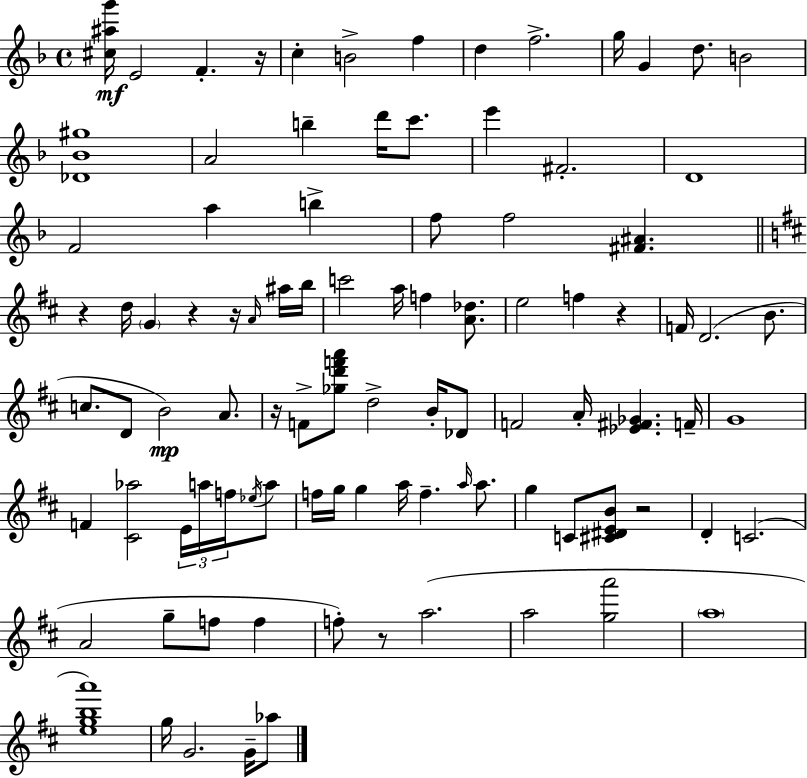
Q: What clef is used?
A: treble